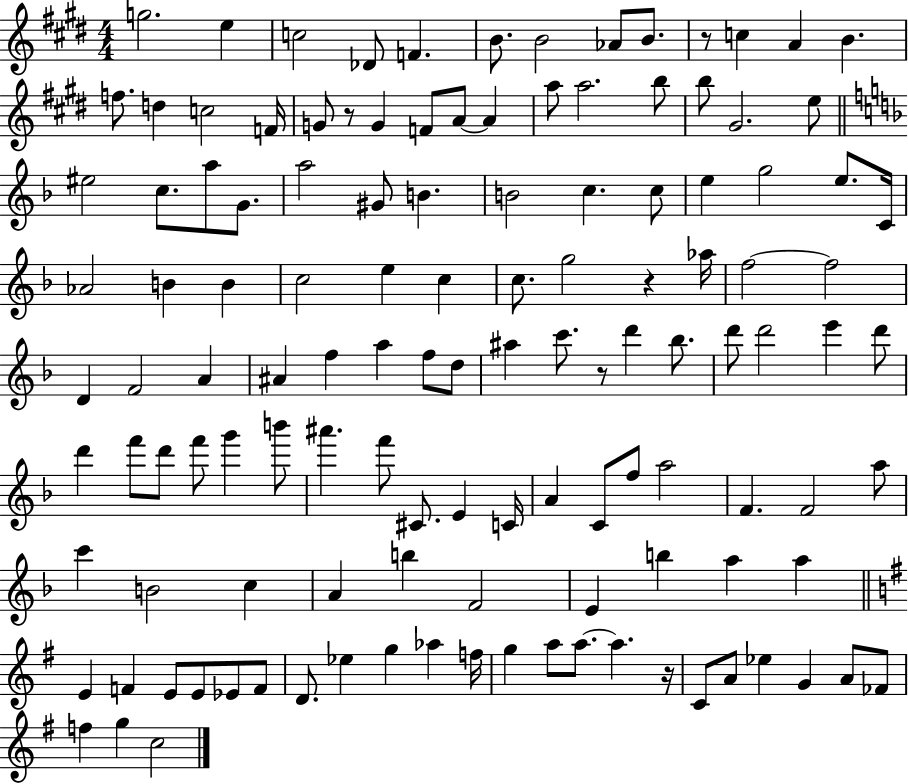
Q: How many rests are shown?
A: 5